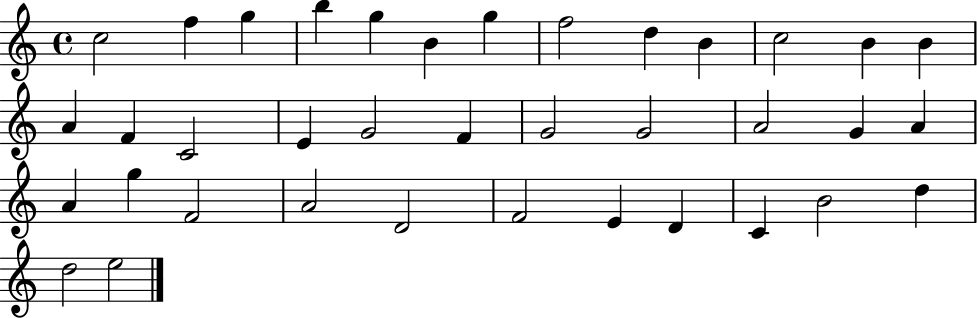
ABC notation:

X:1
T:
M:C
L:1/8
K:C
c4 f2 g2 | b2 g2 B2 g2 | f4 d2 B2 | c4 B2 B2 |
A2 F2 C4 | E2 G4 F2 | G4 G4 | A4 G2 A2 |
A2 g2 F4 | A4 D4 | F4 E2 D2 | C2 B4 d2 |
d4 e4 |]